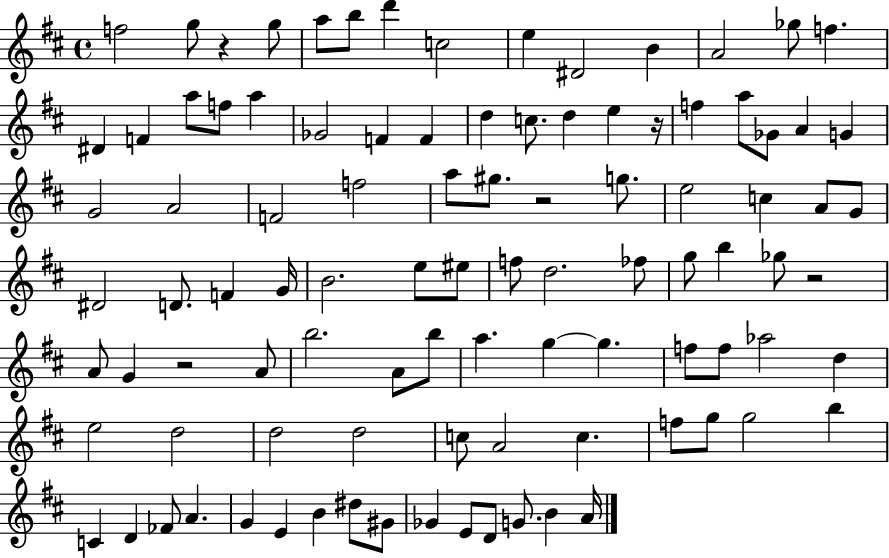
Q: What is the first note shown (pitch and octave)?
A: F5